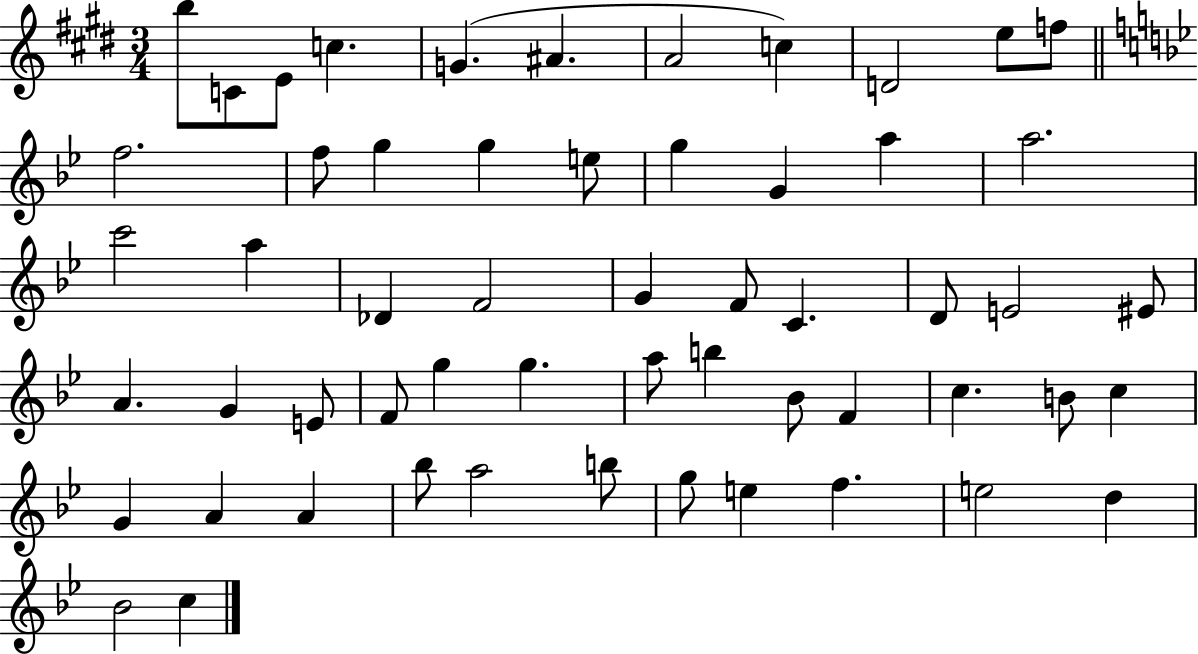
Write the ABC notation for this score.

X:1
T:
M:3/4
L:1/8
K:E
b =C E =c3 | (=G3 ^A3 | A4 =c2) | =D4 e =f ||
K:Bb
f6 | f g2 g2 =e | g2 G2 a2 | a6 |
c'4 a2 | _D2 F4 | G2 F C3 | D =E4 ^E |
A3 G2 =E | F g2 g3 | a =b2 _B F2 | c3 =B c2 |
G2 A2 A2 | b a4 =b | g =e2 f3 | =e4 d2 |
B4 c2 |]